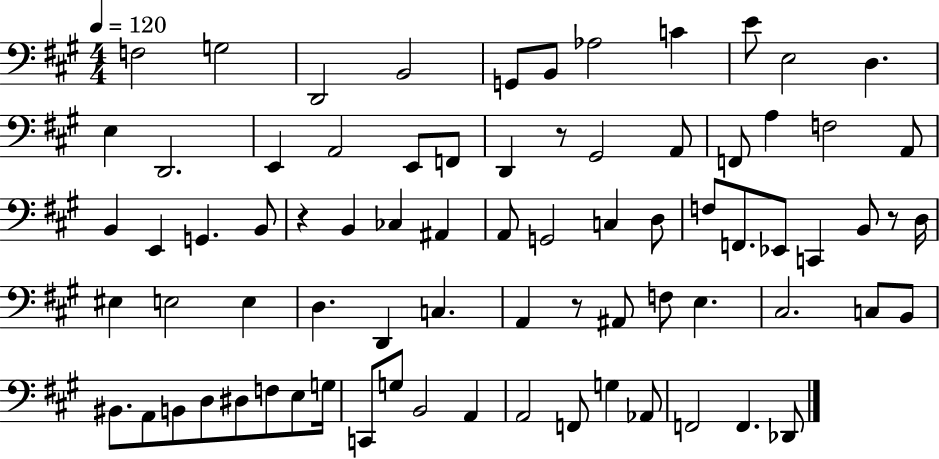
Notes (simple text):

F3/h G3/h D2/h B2/h G2/e B2/e Ab3/h C4/q E4/e E3/h D3/q. E3/q D2/h. E2/q A2/h E2/e F2/e D2/q R/e G#2/h A2/e F2/e A3/q F3/h A2/e B2/q E2/q G2/q. B2/e R/q B2/q Cb3/q A#2/q A2/e G2/h C3/q D3/e F3/e F2/e. Eb2/e C2/q B2/e R/e D3/s E#3/q E3/h E3/q D3/q. D2/q C3/q. A2/q R/e A#2/e F3/e E3/q. C#3/h. C3/e B2/e B#2/e. A2/e B2/e D3/e D#3/e F3/e E3/e G3/s C2/e G3/e B2/h A2/q A2/h F2/e G3/q Ab2/e F2/h F2/q. Db2/e